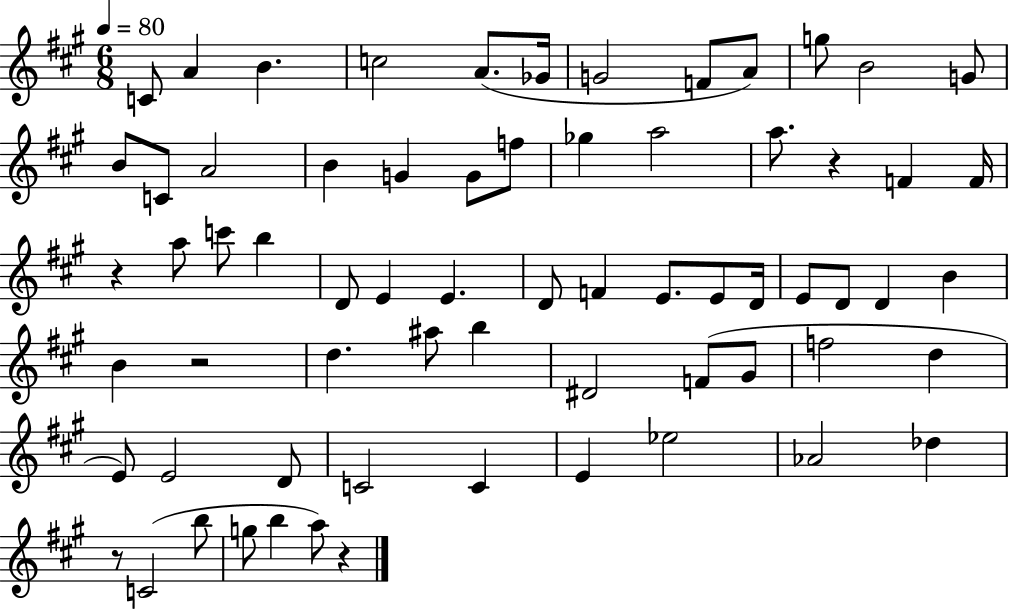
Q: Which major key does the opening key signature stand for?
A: A major